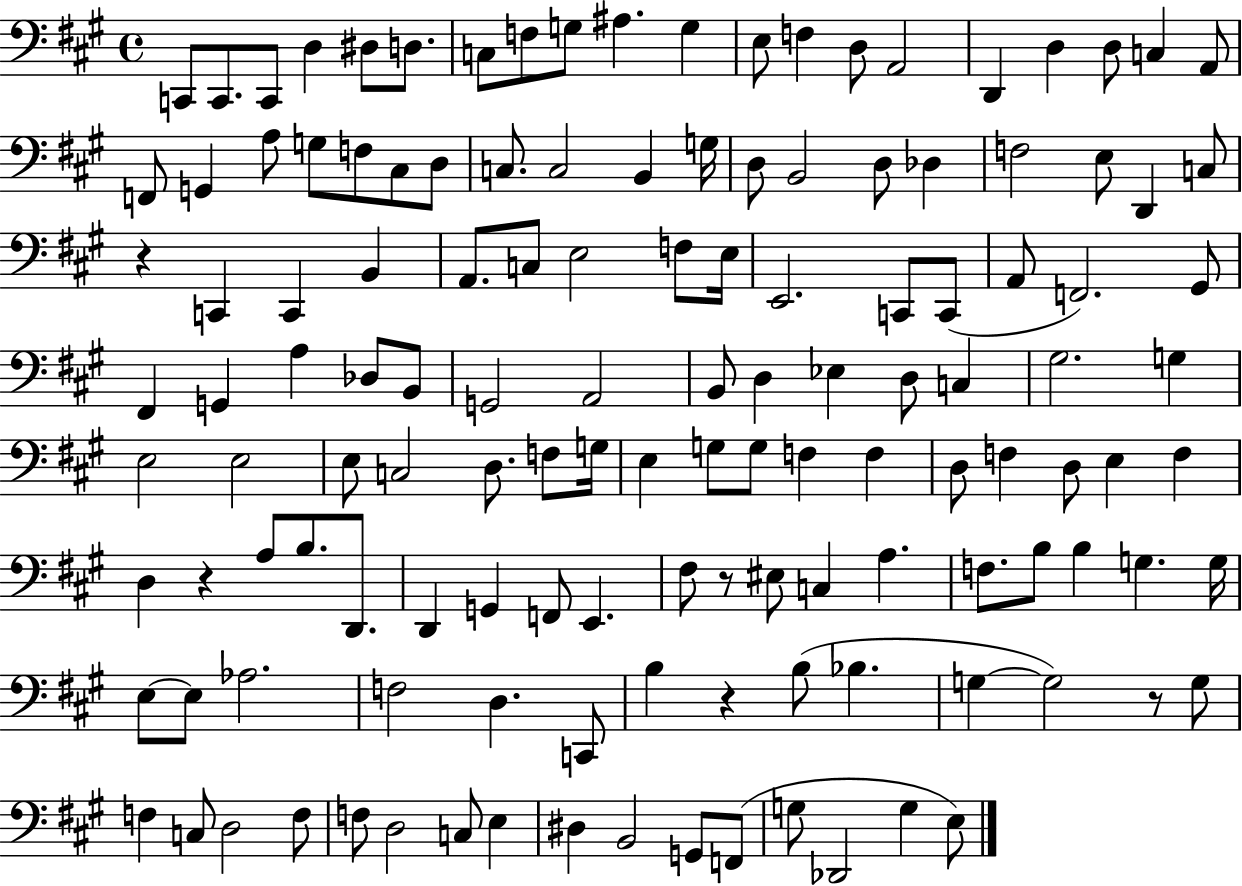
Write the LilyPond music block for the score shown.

{
  \clef bass
  \time 4/4
  \defaultTimeSignature
  \key a \major
  c,8 c,8. c,8 d4 dis8 d8. | c8 f8 g8 ais4. g4 | e8 f4 d8 a,2 | d,4 d4 d8 c4 a,8 | \break f,8 g,4 a8 g8 f8 cis8 d8 | c8. c2 b,4 g16 | d8 b,2 d8 des4 | f2 e8 d,4 c8 | \break r4 c,4 c,4 b,4 | a,8. c8 e2 f8 e16 | e,2. c,8 c,8( | a,8 f,2.) gis,8 | \break fis,4 g,4 a4 des8 b,8 | g,2 a,2 | b,8 d4 ees4 d8 c4 | gis2. g4 | \break e2 e2 | e8 c2 d8. f8 g16 | e4 g8 g8 f4 f4 | d8 f4 d8 e4 f4 | \break d4 r4 a8 b8. d,8. | d,4 g,4 f,8 e,4. | fis8 r8 eis8 c4 a4. | f8. b8 b4 g4. g16 | \break e8~ e8 aes2. | f2 d4. c,8 | b4 r4 b8( bes4. | g4~ g2) r8 g8 | \break f4 c8 d2 f8 | f8 d2 c8 e4 | dis4 b,2 g,8 f,8( | g8 des,2 g4 e8) | \break \bar "|."
}